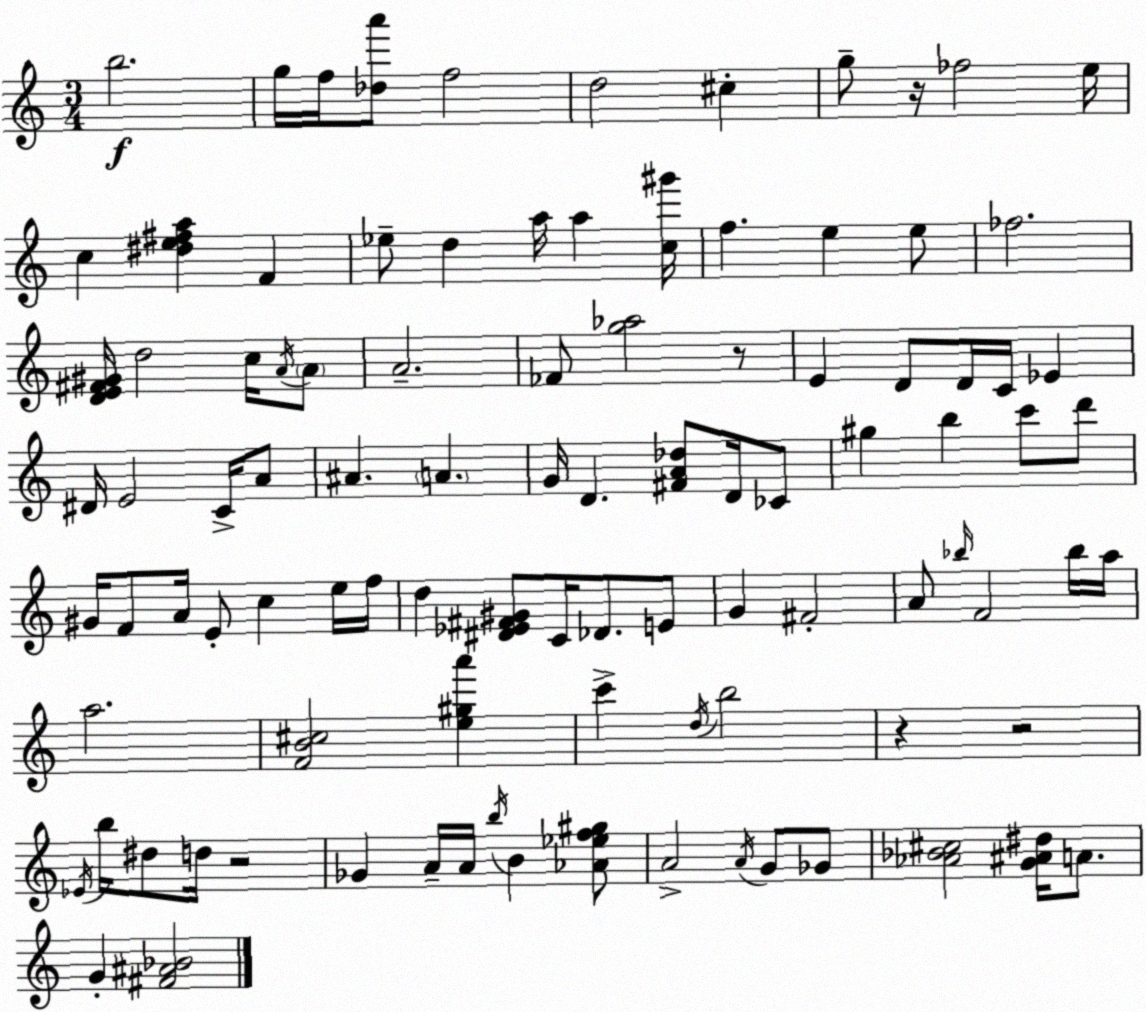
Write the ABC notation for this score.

X:1
T:
M:3/4
L:1/8
K:C
!f!b6 | g/2 f/2 [_da'] f4 | d4 .^c2 | !tenuto!g z/2 _f4 e/2 |
c2 [^de^fa]2 =F2 | !tenuto!_e d2 a/2 a2 [c^g']/2 | f3 e2 e | _f6 |
[DE^F^G]/2 d4 c/2 {/A/2} A | !tenuto!A6 | _F [g_a]4 z | E2 D D/2 C/2 _E2 |
^D/2 E4 !accent!C/2 A | ^A3 =A3 | G/2 D3 [^FA_d] =D/2 _C | ^g2 b2 c' d' |
^G/2 F A/2 .E c2 e/2 f/2 | d2 [^D_E^F^G] C/2 _D3/2 =E | G2 .^F4 | A {_b/2} F4 _b/2 a/2 |
a6 | [FB^c]4 [e^ga']2 | !accent!c'2 {/d/2} b4 | z2 z4 |
{/_E/2} b/2 ^d =d/2 z4 | _G2 !tenuto!A/2 A/2 {/b/2} B2 [_A_ef^g] | !accent!A4 {/A/2} G _G | [_A_B^c]4 [G^A^d]/2 =A3/2 |
.G2 [^F^A_B]4 |]